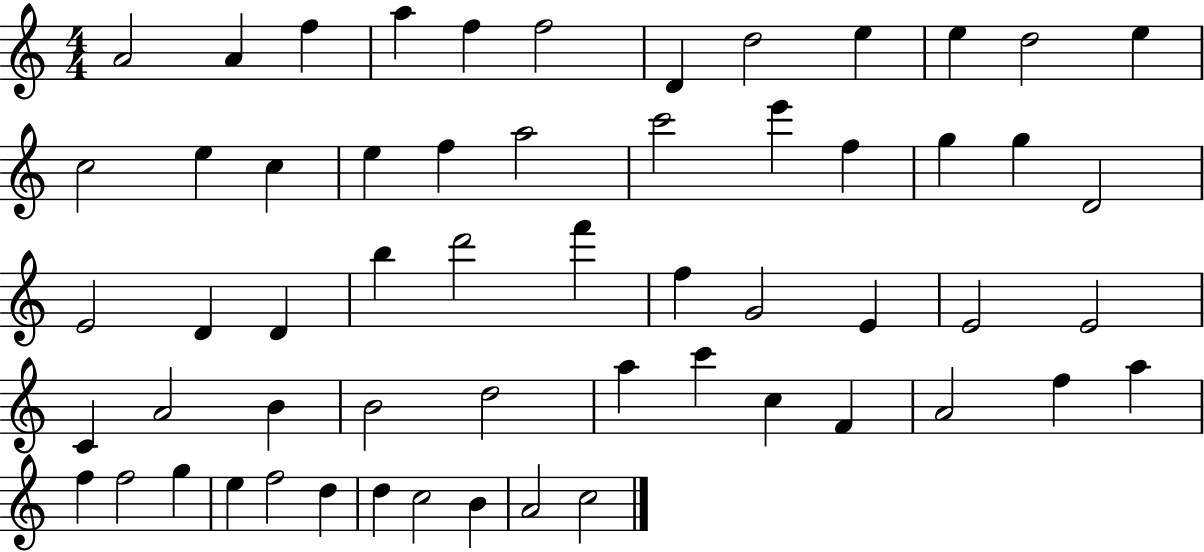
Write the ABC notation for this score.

X:1
T:
M:4/4
L:1/8
K:C
A4 A2 f2 | a2 f2 f4 | D2 d4 e2 | e2 d4 e2 |
c4 e2 c2 | e2 f2 a4 | c'4 e'2 f2 | g2 g2 D4 |
E4 D2 D2 | b2 d'4 f'2 | f2 G4 E2 | E4 E4 |
C2 A4 B2 | B4 d4 | a2 c'2 c2 F2 | A4 f2 a2 |
f2 f4 g2 | e2 f4 d2 | d2 c4 B2 | A4 c4 |]